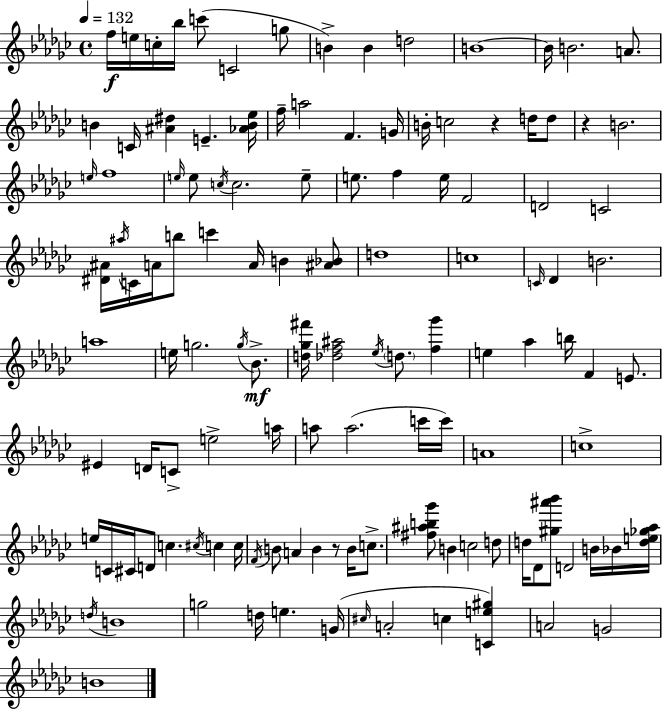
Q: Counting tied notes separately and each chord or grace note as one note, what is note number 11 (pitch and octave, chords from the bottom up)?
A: B4